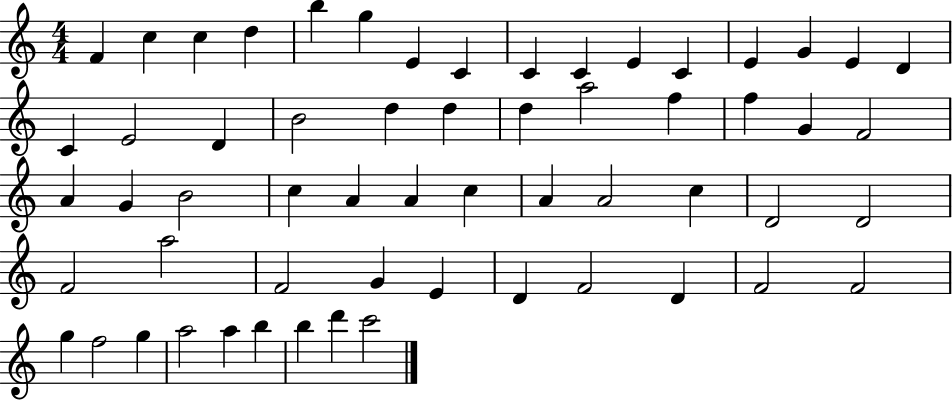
F4/q C5/q C5/q D5/q B5/q G5/q E4/q C4/q C4/q C4/q E4/q C4/q E4/q G4/q E4/q D4/q C4/q E4/h D4/q B4/h D5/q D5/q D5/q A5/h F5/q F5/q G4/q F4/h A4/q G4/q B4/h C5/q A4/q A4/q C5/q A4/q A4/h C5/q D4/h D4/h F4/h A5/h F4/h G4/q E4/q D4/q F4/h D4/q F4/h F4/h G5/q F5/h G5/q A5/h A5/q B5/q B5/q D6/q C6/h